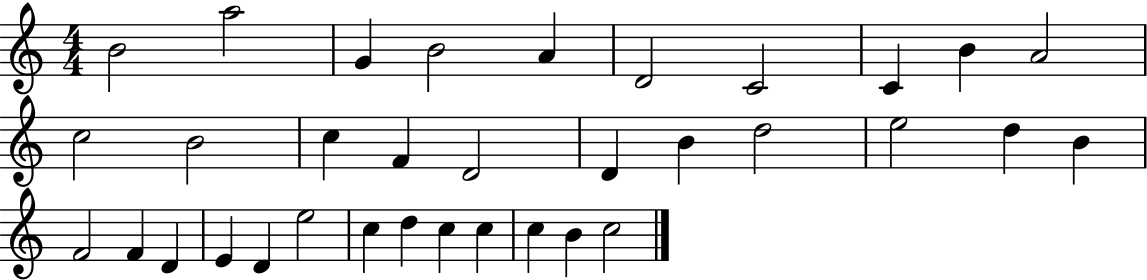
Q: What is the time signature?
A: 4/4